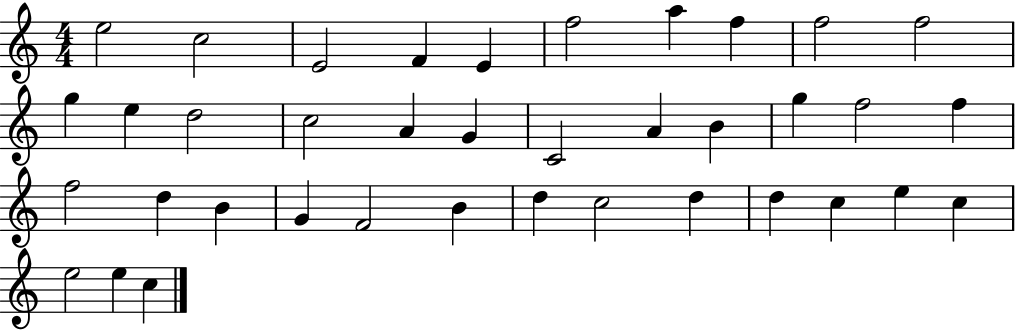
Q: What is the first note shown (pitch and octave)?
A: E5